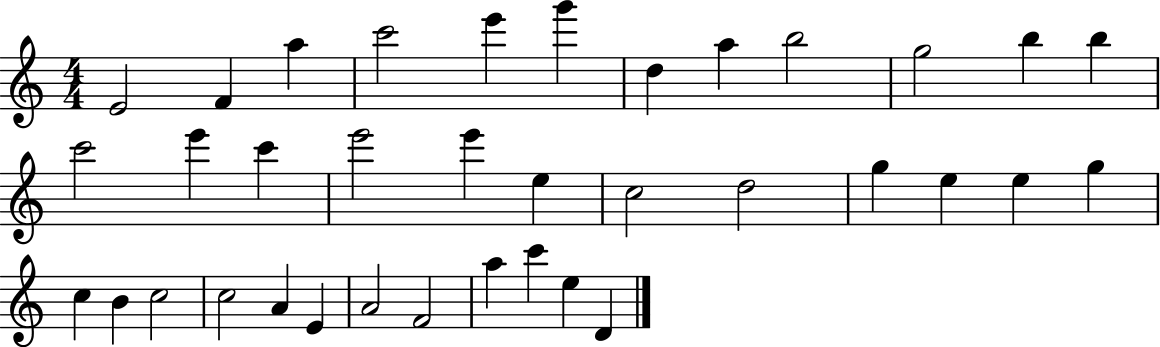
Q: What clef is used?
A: treble